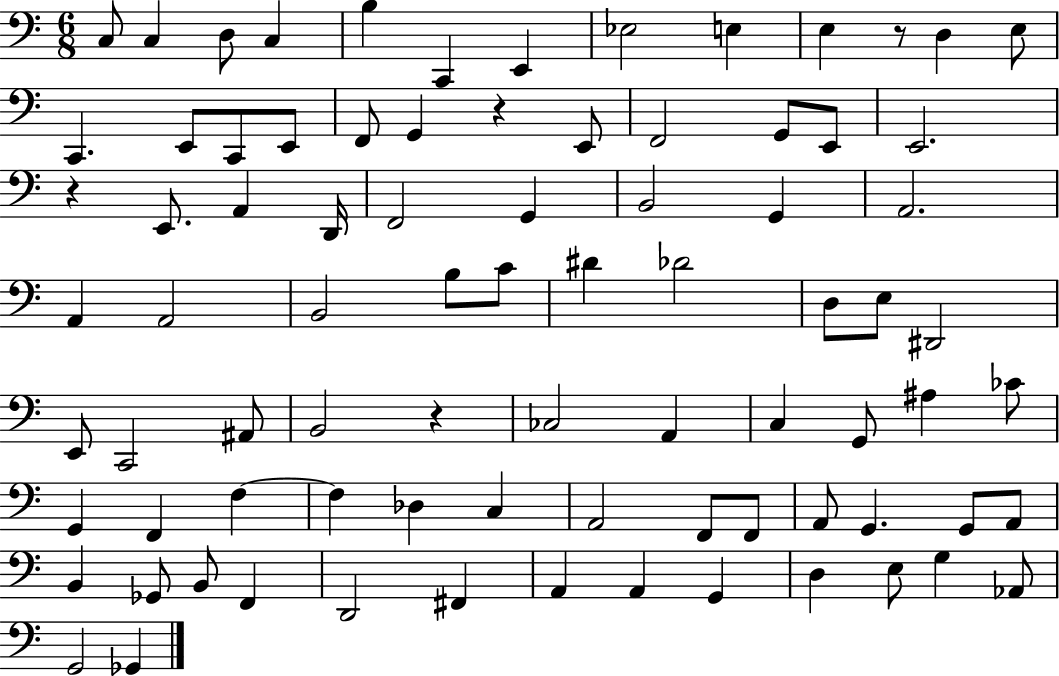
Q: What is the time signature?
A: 6/8